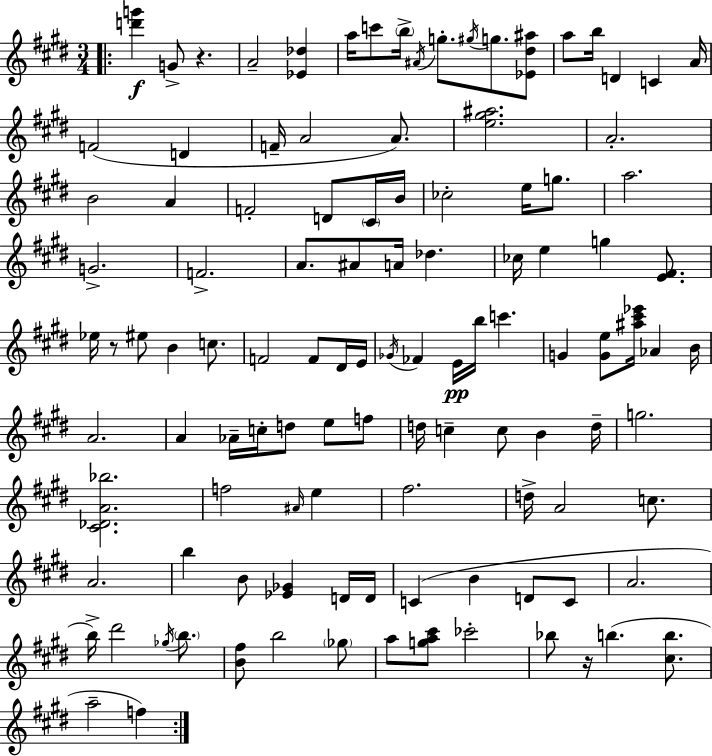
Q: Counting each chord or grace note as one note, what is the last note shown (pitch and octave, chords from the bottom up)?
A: F5